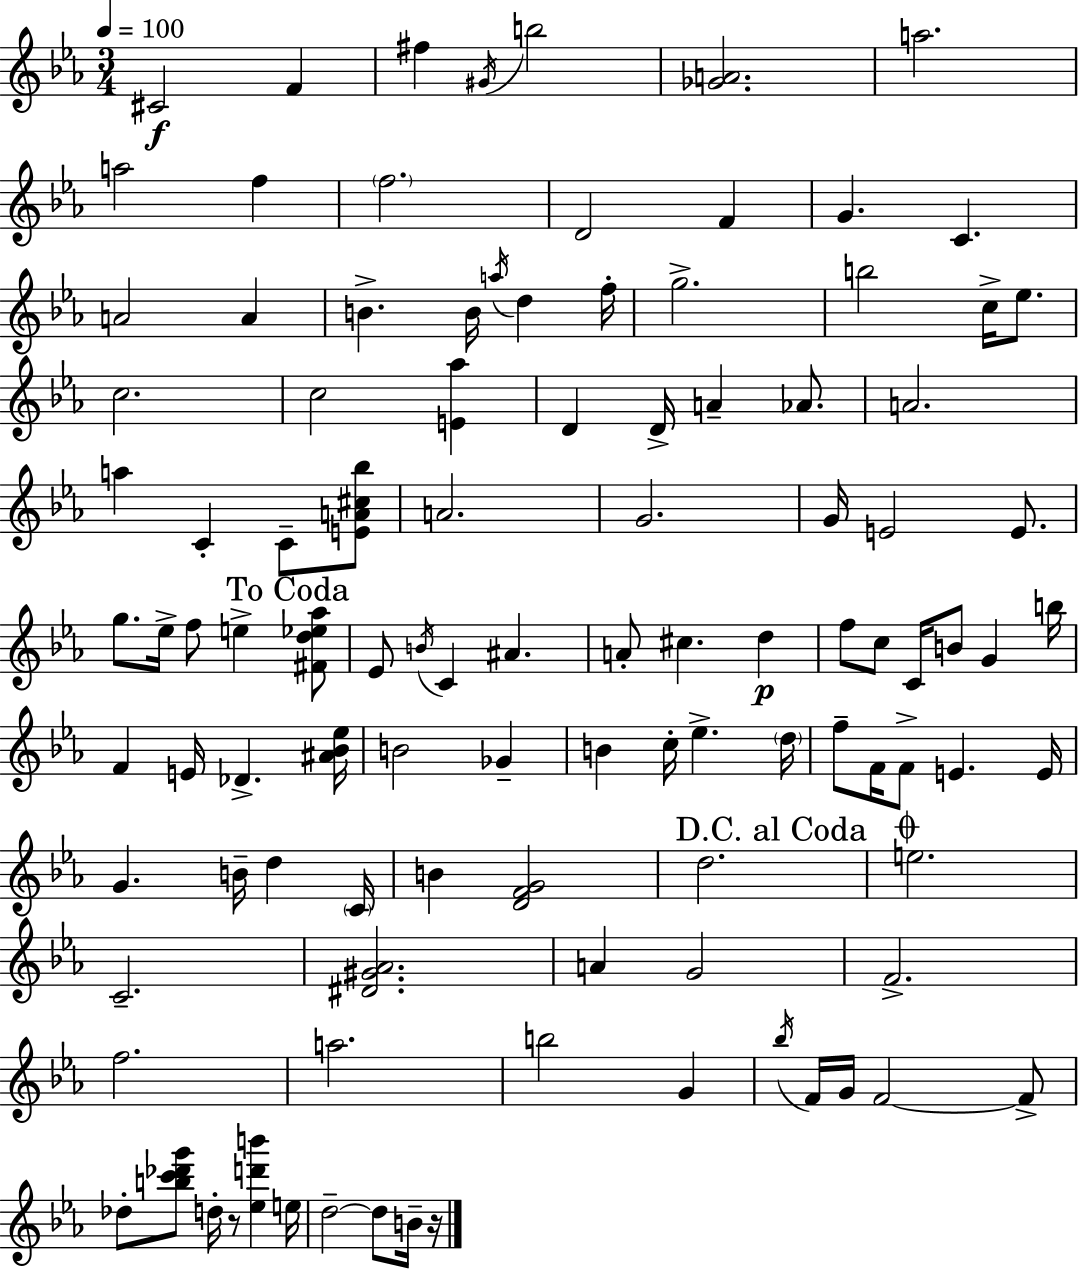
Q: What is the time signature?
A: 3/4